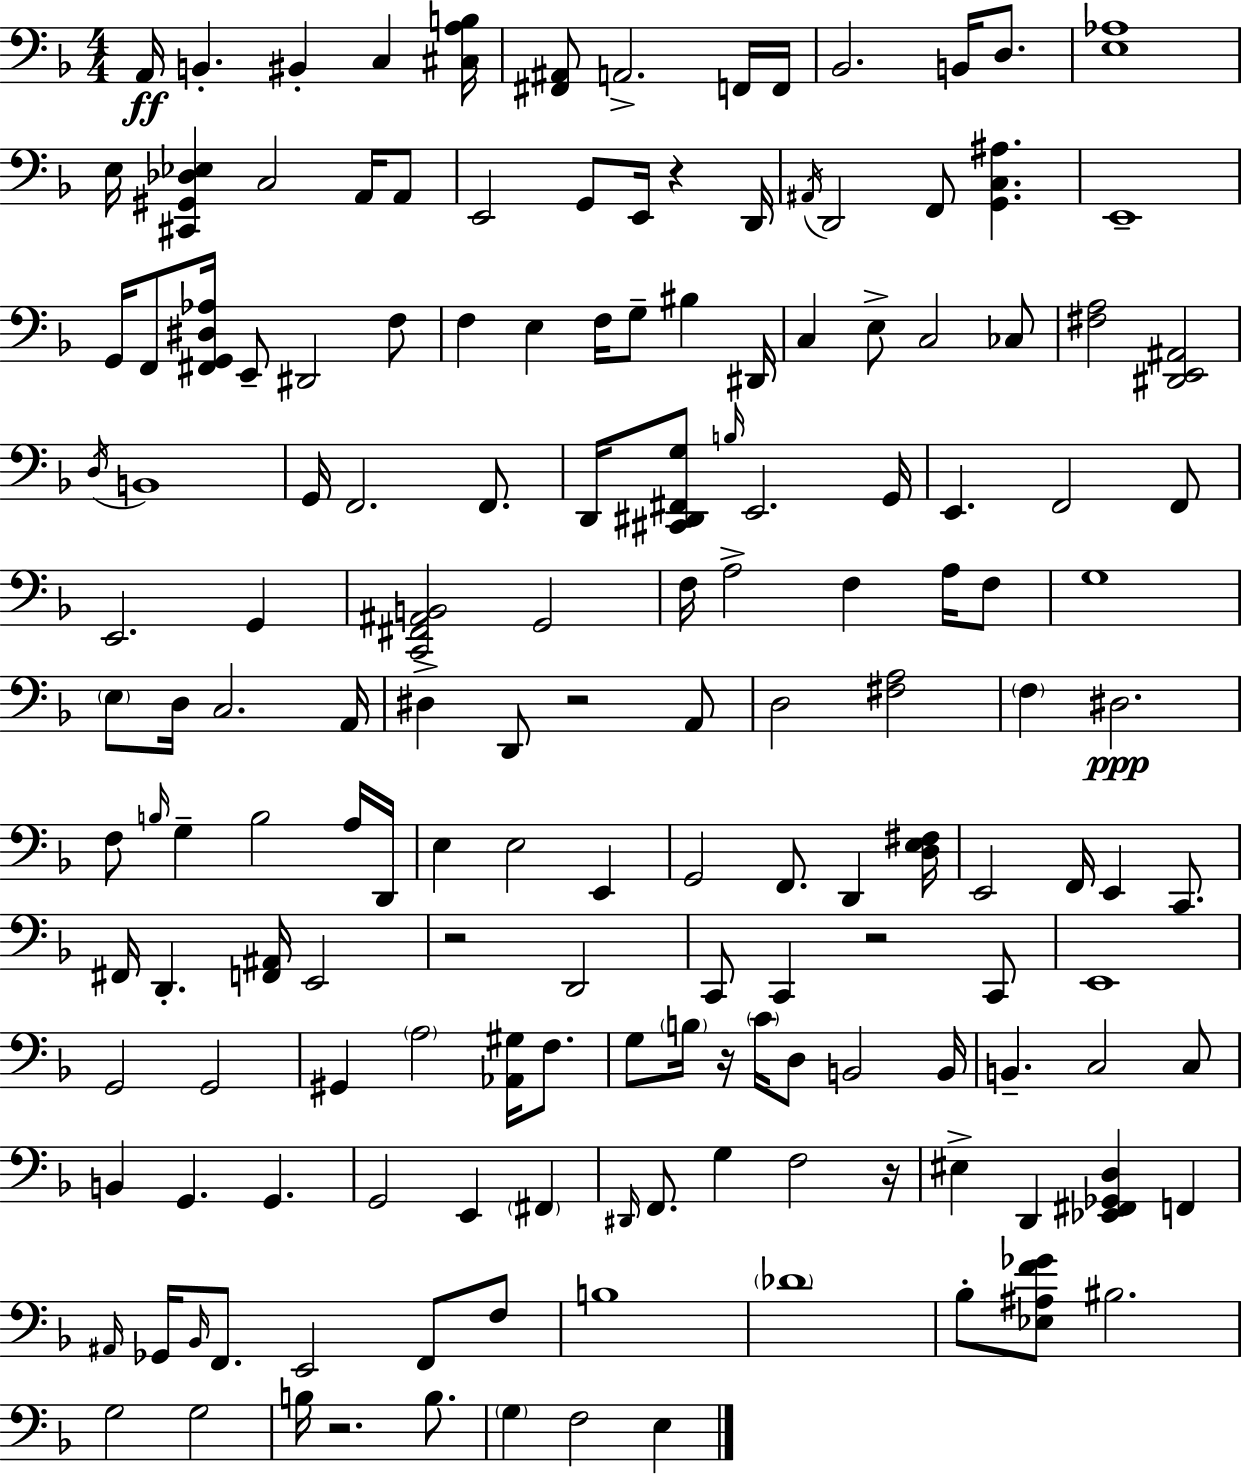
A2/s B2/q. B#2/q C3/q [C#3,A3,B3]/s [F#2,A#2]/e A2/h. F2/s F2/s Bb2/h. B2/s D3/e. [E3,Ab3]/w E3/s [C#2,G#2,Db3,Eb3]/q C3/h A2/s A2/e E2/h G2/e E2/s R/q D2/s {A#2/s} D2/h F2/e [G2,C3,A#3]/q. E2/w G2/s F2/e [F#2,G2,D#3,Ab3]/s E2/e D#2/h F3/e F3/q E3/q F3/s G3/e B#3/q D#2/s C3/q E3/e C3/h Cb3/e [F#3,A3]/h [D#2,E2,A#2]/h {D3/s} B2/w G2/s F2/h. F2/e. D2/s [C#2,D#2,F#2,G3]/e {B3/s} E2/h. G2/s E2/q. F2/h F2/e E2/h. G2/q [C2,F#2,A#2,B2]/h G2/h F3/s A3/h F3/q A3/s F3/e G3/w E3/e D3/s C3/h. A2/s D#3/q D2/e R/h A2/e D3/h [F#3,A3]/h F3/q D#3/h. F3/e {B3/s} G3/q B3/h A3/s D2/s E3/q E3/h E2/q G2/h F2/e. D2/q [D3,E3,F#3]/s E2/h F2/s E2/q C2/e. F#2/s D2/q. [F2,A#2]/s E2/h R/h D2/h C2/e C2/q R/h C2/e E2/w G2/h G2/h G#2/q A3/h [Ab2,G#3]/s F3/e. G3/e B3/s R/s C4/s D3/e B2/h B2/s B2/q. C3/h C3/e B2/q G2/q. G2/q. G2/h E2/q F#2/q {D#2/s} F2/e. G3/q F3/h R/s E#3/q D2/q [Eb2,F#2,Gb2,D3]/q F2/q {A#2/s} Gb2/s {Bb2/s} F2/e. E2/h F2/e F3/e B3/w Db4/w Bb3/e [Eb3,A#3,F4,Gb4]/e B#3/h. G3/h G3/h B3/s R/h. B3/e. G3/q F3/h E3/q